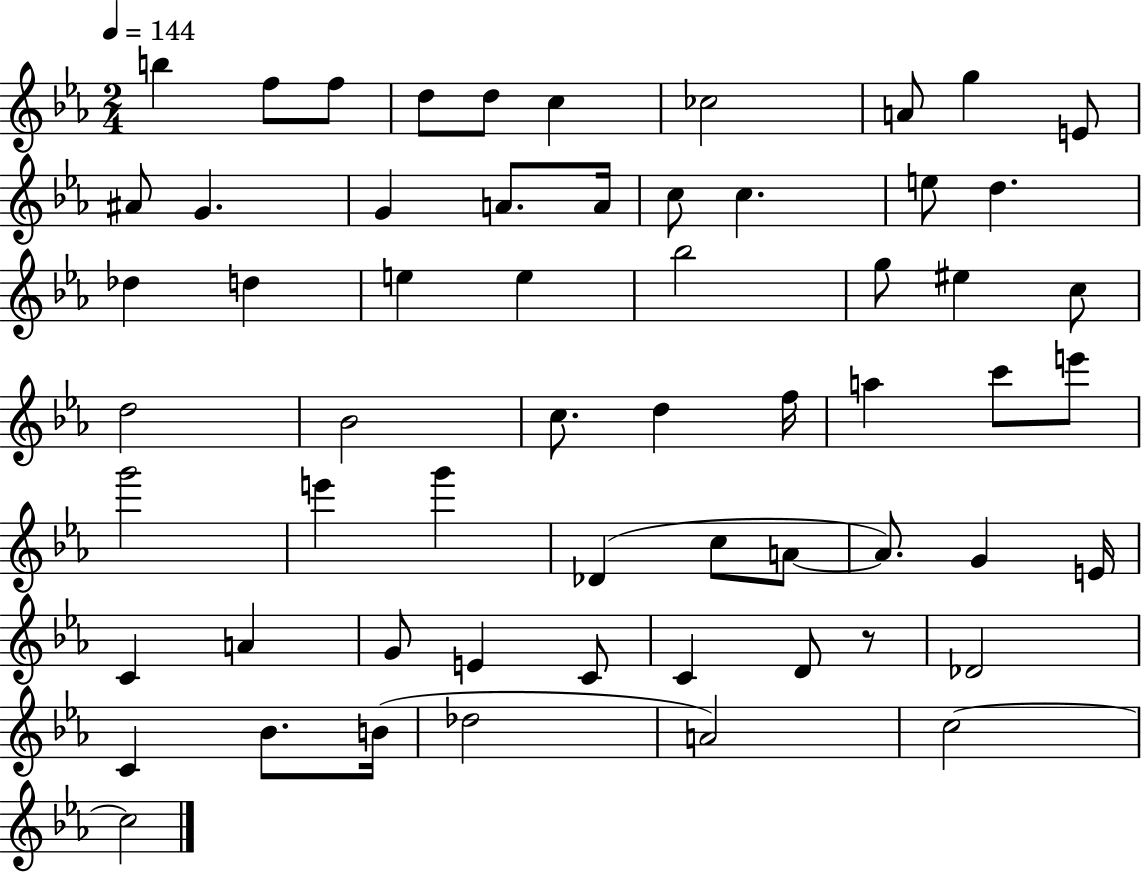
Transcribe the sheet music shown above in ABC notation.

X:1
T:
M:2/4
L:1/8
Q:1/4=144
K:Eb
=b2 f f | d d c2 | _c4 | =A g2 =E |
^A G3 | G2 =A3/2 =A/2 | c c3 | =e d3 |
_d2 =d2 | =e2 =e2 | b4 | g ^e2 c |
d4 | B4 | c3/2 d2 f/2 | =a2 c' =e' |
g'4 | =e'2 g'2 | (_D2 c =A- | =A3/2) G2 =E/2 |
C2 =A2 | G =E2 C | C2 D z | _D4 |
C2 B3/2 (=B/2 | _d4 | =A4) | c4- |
c4 |]